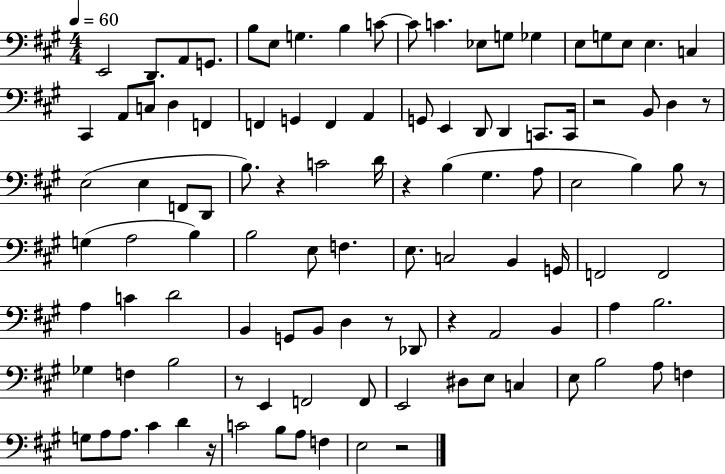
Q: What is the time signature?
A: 4/4